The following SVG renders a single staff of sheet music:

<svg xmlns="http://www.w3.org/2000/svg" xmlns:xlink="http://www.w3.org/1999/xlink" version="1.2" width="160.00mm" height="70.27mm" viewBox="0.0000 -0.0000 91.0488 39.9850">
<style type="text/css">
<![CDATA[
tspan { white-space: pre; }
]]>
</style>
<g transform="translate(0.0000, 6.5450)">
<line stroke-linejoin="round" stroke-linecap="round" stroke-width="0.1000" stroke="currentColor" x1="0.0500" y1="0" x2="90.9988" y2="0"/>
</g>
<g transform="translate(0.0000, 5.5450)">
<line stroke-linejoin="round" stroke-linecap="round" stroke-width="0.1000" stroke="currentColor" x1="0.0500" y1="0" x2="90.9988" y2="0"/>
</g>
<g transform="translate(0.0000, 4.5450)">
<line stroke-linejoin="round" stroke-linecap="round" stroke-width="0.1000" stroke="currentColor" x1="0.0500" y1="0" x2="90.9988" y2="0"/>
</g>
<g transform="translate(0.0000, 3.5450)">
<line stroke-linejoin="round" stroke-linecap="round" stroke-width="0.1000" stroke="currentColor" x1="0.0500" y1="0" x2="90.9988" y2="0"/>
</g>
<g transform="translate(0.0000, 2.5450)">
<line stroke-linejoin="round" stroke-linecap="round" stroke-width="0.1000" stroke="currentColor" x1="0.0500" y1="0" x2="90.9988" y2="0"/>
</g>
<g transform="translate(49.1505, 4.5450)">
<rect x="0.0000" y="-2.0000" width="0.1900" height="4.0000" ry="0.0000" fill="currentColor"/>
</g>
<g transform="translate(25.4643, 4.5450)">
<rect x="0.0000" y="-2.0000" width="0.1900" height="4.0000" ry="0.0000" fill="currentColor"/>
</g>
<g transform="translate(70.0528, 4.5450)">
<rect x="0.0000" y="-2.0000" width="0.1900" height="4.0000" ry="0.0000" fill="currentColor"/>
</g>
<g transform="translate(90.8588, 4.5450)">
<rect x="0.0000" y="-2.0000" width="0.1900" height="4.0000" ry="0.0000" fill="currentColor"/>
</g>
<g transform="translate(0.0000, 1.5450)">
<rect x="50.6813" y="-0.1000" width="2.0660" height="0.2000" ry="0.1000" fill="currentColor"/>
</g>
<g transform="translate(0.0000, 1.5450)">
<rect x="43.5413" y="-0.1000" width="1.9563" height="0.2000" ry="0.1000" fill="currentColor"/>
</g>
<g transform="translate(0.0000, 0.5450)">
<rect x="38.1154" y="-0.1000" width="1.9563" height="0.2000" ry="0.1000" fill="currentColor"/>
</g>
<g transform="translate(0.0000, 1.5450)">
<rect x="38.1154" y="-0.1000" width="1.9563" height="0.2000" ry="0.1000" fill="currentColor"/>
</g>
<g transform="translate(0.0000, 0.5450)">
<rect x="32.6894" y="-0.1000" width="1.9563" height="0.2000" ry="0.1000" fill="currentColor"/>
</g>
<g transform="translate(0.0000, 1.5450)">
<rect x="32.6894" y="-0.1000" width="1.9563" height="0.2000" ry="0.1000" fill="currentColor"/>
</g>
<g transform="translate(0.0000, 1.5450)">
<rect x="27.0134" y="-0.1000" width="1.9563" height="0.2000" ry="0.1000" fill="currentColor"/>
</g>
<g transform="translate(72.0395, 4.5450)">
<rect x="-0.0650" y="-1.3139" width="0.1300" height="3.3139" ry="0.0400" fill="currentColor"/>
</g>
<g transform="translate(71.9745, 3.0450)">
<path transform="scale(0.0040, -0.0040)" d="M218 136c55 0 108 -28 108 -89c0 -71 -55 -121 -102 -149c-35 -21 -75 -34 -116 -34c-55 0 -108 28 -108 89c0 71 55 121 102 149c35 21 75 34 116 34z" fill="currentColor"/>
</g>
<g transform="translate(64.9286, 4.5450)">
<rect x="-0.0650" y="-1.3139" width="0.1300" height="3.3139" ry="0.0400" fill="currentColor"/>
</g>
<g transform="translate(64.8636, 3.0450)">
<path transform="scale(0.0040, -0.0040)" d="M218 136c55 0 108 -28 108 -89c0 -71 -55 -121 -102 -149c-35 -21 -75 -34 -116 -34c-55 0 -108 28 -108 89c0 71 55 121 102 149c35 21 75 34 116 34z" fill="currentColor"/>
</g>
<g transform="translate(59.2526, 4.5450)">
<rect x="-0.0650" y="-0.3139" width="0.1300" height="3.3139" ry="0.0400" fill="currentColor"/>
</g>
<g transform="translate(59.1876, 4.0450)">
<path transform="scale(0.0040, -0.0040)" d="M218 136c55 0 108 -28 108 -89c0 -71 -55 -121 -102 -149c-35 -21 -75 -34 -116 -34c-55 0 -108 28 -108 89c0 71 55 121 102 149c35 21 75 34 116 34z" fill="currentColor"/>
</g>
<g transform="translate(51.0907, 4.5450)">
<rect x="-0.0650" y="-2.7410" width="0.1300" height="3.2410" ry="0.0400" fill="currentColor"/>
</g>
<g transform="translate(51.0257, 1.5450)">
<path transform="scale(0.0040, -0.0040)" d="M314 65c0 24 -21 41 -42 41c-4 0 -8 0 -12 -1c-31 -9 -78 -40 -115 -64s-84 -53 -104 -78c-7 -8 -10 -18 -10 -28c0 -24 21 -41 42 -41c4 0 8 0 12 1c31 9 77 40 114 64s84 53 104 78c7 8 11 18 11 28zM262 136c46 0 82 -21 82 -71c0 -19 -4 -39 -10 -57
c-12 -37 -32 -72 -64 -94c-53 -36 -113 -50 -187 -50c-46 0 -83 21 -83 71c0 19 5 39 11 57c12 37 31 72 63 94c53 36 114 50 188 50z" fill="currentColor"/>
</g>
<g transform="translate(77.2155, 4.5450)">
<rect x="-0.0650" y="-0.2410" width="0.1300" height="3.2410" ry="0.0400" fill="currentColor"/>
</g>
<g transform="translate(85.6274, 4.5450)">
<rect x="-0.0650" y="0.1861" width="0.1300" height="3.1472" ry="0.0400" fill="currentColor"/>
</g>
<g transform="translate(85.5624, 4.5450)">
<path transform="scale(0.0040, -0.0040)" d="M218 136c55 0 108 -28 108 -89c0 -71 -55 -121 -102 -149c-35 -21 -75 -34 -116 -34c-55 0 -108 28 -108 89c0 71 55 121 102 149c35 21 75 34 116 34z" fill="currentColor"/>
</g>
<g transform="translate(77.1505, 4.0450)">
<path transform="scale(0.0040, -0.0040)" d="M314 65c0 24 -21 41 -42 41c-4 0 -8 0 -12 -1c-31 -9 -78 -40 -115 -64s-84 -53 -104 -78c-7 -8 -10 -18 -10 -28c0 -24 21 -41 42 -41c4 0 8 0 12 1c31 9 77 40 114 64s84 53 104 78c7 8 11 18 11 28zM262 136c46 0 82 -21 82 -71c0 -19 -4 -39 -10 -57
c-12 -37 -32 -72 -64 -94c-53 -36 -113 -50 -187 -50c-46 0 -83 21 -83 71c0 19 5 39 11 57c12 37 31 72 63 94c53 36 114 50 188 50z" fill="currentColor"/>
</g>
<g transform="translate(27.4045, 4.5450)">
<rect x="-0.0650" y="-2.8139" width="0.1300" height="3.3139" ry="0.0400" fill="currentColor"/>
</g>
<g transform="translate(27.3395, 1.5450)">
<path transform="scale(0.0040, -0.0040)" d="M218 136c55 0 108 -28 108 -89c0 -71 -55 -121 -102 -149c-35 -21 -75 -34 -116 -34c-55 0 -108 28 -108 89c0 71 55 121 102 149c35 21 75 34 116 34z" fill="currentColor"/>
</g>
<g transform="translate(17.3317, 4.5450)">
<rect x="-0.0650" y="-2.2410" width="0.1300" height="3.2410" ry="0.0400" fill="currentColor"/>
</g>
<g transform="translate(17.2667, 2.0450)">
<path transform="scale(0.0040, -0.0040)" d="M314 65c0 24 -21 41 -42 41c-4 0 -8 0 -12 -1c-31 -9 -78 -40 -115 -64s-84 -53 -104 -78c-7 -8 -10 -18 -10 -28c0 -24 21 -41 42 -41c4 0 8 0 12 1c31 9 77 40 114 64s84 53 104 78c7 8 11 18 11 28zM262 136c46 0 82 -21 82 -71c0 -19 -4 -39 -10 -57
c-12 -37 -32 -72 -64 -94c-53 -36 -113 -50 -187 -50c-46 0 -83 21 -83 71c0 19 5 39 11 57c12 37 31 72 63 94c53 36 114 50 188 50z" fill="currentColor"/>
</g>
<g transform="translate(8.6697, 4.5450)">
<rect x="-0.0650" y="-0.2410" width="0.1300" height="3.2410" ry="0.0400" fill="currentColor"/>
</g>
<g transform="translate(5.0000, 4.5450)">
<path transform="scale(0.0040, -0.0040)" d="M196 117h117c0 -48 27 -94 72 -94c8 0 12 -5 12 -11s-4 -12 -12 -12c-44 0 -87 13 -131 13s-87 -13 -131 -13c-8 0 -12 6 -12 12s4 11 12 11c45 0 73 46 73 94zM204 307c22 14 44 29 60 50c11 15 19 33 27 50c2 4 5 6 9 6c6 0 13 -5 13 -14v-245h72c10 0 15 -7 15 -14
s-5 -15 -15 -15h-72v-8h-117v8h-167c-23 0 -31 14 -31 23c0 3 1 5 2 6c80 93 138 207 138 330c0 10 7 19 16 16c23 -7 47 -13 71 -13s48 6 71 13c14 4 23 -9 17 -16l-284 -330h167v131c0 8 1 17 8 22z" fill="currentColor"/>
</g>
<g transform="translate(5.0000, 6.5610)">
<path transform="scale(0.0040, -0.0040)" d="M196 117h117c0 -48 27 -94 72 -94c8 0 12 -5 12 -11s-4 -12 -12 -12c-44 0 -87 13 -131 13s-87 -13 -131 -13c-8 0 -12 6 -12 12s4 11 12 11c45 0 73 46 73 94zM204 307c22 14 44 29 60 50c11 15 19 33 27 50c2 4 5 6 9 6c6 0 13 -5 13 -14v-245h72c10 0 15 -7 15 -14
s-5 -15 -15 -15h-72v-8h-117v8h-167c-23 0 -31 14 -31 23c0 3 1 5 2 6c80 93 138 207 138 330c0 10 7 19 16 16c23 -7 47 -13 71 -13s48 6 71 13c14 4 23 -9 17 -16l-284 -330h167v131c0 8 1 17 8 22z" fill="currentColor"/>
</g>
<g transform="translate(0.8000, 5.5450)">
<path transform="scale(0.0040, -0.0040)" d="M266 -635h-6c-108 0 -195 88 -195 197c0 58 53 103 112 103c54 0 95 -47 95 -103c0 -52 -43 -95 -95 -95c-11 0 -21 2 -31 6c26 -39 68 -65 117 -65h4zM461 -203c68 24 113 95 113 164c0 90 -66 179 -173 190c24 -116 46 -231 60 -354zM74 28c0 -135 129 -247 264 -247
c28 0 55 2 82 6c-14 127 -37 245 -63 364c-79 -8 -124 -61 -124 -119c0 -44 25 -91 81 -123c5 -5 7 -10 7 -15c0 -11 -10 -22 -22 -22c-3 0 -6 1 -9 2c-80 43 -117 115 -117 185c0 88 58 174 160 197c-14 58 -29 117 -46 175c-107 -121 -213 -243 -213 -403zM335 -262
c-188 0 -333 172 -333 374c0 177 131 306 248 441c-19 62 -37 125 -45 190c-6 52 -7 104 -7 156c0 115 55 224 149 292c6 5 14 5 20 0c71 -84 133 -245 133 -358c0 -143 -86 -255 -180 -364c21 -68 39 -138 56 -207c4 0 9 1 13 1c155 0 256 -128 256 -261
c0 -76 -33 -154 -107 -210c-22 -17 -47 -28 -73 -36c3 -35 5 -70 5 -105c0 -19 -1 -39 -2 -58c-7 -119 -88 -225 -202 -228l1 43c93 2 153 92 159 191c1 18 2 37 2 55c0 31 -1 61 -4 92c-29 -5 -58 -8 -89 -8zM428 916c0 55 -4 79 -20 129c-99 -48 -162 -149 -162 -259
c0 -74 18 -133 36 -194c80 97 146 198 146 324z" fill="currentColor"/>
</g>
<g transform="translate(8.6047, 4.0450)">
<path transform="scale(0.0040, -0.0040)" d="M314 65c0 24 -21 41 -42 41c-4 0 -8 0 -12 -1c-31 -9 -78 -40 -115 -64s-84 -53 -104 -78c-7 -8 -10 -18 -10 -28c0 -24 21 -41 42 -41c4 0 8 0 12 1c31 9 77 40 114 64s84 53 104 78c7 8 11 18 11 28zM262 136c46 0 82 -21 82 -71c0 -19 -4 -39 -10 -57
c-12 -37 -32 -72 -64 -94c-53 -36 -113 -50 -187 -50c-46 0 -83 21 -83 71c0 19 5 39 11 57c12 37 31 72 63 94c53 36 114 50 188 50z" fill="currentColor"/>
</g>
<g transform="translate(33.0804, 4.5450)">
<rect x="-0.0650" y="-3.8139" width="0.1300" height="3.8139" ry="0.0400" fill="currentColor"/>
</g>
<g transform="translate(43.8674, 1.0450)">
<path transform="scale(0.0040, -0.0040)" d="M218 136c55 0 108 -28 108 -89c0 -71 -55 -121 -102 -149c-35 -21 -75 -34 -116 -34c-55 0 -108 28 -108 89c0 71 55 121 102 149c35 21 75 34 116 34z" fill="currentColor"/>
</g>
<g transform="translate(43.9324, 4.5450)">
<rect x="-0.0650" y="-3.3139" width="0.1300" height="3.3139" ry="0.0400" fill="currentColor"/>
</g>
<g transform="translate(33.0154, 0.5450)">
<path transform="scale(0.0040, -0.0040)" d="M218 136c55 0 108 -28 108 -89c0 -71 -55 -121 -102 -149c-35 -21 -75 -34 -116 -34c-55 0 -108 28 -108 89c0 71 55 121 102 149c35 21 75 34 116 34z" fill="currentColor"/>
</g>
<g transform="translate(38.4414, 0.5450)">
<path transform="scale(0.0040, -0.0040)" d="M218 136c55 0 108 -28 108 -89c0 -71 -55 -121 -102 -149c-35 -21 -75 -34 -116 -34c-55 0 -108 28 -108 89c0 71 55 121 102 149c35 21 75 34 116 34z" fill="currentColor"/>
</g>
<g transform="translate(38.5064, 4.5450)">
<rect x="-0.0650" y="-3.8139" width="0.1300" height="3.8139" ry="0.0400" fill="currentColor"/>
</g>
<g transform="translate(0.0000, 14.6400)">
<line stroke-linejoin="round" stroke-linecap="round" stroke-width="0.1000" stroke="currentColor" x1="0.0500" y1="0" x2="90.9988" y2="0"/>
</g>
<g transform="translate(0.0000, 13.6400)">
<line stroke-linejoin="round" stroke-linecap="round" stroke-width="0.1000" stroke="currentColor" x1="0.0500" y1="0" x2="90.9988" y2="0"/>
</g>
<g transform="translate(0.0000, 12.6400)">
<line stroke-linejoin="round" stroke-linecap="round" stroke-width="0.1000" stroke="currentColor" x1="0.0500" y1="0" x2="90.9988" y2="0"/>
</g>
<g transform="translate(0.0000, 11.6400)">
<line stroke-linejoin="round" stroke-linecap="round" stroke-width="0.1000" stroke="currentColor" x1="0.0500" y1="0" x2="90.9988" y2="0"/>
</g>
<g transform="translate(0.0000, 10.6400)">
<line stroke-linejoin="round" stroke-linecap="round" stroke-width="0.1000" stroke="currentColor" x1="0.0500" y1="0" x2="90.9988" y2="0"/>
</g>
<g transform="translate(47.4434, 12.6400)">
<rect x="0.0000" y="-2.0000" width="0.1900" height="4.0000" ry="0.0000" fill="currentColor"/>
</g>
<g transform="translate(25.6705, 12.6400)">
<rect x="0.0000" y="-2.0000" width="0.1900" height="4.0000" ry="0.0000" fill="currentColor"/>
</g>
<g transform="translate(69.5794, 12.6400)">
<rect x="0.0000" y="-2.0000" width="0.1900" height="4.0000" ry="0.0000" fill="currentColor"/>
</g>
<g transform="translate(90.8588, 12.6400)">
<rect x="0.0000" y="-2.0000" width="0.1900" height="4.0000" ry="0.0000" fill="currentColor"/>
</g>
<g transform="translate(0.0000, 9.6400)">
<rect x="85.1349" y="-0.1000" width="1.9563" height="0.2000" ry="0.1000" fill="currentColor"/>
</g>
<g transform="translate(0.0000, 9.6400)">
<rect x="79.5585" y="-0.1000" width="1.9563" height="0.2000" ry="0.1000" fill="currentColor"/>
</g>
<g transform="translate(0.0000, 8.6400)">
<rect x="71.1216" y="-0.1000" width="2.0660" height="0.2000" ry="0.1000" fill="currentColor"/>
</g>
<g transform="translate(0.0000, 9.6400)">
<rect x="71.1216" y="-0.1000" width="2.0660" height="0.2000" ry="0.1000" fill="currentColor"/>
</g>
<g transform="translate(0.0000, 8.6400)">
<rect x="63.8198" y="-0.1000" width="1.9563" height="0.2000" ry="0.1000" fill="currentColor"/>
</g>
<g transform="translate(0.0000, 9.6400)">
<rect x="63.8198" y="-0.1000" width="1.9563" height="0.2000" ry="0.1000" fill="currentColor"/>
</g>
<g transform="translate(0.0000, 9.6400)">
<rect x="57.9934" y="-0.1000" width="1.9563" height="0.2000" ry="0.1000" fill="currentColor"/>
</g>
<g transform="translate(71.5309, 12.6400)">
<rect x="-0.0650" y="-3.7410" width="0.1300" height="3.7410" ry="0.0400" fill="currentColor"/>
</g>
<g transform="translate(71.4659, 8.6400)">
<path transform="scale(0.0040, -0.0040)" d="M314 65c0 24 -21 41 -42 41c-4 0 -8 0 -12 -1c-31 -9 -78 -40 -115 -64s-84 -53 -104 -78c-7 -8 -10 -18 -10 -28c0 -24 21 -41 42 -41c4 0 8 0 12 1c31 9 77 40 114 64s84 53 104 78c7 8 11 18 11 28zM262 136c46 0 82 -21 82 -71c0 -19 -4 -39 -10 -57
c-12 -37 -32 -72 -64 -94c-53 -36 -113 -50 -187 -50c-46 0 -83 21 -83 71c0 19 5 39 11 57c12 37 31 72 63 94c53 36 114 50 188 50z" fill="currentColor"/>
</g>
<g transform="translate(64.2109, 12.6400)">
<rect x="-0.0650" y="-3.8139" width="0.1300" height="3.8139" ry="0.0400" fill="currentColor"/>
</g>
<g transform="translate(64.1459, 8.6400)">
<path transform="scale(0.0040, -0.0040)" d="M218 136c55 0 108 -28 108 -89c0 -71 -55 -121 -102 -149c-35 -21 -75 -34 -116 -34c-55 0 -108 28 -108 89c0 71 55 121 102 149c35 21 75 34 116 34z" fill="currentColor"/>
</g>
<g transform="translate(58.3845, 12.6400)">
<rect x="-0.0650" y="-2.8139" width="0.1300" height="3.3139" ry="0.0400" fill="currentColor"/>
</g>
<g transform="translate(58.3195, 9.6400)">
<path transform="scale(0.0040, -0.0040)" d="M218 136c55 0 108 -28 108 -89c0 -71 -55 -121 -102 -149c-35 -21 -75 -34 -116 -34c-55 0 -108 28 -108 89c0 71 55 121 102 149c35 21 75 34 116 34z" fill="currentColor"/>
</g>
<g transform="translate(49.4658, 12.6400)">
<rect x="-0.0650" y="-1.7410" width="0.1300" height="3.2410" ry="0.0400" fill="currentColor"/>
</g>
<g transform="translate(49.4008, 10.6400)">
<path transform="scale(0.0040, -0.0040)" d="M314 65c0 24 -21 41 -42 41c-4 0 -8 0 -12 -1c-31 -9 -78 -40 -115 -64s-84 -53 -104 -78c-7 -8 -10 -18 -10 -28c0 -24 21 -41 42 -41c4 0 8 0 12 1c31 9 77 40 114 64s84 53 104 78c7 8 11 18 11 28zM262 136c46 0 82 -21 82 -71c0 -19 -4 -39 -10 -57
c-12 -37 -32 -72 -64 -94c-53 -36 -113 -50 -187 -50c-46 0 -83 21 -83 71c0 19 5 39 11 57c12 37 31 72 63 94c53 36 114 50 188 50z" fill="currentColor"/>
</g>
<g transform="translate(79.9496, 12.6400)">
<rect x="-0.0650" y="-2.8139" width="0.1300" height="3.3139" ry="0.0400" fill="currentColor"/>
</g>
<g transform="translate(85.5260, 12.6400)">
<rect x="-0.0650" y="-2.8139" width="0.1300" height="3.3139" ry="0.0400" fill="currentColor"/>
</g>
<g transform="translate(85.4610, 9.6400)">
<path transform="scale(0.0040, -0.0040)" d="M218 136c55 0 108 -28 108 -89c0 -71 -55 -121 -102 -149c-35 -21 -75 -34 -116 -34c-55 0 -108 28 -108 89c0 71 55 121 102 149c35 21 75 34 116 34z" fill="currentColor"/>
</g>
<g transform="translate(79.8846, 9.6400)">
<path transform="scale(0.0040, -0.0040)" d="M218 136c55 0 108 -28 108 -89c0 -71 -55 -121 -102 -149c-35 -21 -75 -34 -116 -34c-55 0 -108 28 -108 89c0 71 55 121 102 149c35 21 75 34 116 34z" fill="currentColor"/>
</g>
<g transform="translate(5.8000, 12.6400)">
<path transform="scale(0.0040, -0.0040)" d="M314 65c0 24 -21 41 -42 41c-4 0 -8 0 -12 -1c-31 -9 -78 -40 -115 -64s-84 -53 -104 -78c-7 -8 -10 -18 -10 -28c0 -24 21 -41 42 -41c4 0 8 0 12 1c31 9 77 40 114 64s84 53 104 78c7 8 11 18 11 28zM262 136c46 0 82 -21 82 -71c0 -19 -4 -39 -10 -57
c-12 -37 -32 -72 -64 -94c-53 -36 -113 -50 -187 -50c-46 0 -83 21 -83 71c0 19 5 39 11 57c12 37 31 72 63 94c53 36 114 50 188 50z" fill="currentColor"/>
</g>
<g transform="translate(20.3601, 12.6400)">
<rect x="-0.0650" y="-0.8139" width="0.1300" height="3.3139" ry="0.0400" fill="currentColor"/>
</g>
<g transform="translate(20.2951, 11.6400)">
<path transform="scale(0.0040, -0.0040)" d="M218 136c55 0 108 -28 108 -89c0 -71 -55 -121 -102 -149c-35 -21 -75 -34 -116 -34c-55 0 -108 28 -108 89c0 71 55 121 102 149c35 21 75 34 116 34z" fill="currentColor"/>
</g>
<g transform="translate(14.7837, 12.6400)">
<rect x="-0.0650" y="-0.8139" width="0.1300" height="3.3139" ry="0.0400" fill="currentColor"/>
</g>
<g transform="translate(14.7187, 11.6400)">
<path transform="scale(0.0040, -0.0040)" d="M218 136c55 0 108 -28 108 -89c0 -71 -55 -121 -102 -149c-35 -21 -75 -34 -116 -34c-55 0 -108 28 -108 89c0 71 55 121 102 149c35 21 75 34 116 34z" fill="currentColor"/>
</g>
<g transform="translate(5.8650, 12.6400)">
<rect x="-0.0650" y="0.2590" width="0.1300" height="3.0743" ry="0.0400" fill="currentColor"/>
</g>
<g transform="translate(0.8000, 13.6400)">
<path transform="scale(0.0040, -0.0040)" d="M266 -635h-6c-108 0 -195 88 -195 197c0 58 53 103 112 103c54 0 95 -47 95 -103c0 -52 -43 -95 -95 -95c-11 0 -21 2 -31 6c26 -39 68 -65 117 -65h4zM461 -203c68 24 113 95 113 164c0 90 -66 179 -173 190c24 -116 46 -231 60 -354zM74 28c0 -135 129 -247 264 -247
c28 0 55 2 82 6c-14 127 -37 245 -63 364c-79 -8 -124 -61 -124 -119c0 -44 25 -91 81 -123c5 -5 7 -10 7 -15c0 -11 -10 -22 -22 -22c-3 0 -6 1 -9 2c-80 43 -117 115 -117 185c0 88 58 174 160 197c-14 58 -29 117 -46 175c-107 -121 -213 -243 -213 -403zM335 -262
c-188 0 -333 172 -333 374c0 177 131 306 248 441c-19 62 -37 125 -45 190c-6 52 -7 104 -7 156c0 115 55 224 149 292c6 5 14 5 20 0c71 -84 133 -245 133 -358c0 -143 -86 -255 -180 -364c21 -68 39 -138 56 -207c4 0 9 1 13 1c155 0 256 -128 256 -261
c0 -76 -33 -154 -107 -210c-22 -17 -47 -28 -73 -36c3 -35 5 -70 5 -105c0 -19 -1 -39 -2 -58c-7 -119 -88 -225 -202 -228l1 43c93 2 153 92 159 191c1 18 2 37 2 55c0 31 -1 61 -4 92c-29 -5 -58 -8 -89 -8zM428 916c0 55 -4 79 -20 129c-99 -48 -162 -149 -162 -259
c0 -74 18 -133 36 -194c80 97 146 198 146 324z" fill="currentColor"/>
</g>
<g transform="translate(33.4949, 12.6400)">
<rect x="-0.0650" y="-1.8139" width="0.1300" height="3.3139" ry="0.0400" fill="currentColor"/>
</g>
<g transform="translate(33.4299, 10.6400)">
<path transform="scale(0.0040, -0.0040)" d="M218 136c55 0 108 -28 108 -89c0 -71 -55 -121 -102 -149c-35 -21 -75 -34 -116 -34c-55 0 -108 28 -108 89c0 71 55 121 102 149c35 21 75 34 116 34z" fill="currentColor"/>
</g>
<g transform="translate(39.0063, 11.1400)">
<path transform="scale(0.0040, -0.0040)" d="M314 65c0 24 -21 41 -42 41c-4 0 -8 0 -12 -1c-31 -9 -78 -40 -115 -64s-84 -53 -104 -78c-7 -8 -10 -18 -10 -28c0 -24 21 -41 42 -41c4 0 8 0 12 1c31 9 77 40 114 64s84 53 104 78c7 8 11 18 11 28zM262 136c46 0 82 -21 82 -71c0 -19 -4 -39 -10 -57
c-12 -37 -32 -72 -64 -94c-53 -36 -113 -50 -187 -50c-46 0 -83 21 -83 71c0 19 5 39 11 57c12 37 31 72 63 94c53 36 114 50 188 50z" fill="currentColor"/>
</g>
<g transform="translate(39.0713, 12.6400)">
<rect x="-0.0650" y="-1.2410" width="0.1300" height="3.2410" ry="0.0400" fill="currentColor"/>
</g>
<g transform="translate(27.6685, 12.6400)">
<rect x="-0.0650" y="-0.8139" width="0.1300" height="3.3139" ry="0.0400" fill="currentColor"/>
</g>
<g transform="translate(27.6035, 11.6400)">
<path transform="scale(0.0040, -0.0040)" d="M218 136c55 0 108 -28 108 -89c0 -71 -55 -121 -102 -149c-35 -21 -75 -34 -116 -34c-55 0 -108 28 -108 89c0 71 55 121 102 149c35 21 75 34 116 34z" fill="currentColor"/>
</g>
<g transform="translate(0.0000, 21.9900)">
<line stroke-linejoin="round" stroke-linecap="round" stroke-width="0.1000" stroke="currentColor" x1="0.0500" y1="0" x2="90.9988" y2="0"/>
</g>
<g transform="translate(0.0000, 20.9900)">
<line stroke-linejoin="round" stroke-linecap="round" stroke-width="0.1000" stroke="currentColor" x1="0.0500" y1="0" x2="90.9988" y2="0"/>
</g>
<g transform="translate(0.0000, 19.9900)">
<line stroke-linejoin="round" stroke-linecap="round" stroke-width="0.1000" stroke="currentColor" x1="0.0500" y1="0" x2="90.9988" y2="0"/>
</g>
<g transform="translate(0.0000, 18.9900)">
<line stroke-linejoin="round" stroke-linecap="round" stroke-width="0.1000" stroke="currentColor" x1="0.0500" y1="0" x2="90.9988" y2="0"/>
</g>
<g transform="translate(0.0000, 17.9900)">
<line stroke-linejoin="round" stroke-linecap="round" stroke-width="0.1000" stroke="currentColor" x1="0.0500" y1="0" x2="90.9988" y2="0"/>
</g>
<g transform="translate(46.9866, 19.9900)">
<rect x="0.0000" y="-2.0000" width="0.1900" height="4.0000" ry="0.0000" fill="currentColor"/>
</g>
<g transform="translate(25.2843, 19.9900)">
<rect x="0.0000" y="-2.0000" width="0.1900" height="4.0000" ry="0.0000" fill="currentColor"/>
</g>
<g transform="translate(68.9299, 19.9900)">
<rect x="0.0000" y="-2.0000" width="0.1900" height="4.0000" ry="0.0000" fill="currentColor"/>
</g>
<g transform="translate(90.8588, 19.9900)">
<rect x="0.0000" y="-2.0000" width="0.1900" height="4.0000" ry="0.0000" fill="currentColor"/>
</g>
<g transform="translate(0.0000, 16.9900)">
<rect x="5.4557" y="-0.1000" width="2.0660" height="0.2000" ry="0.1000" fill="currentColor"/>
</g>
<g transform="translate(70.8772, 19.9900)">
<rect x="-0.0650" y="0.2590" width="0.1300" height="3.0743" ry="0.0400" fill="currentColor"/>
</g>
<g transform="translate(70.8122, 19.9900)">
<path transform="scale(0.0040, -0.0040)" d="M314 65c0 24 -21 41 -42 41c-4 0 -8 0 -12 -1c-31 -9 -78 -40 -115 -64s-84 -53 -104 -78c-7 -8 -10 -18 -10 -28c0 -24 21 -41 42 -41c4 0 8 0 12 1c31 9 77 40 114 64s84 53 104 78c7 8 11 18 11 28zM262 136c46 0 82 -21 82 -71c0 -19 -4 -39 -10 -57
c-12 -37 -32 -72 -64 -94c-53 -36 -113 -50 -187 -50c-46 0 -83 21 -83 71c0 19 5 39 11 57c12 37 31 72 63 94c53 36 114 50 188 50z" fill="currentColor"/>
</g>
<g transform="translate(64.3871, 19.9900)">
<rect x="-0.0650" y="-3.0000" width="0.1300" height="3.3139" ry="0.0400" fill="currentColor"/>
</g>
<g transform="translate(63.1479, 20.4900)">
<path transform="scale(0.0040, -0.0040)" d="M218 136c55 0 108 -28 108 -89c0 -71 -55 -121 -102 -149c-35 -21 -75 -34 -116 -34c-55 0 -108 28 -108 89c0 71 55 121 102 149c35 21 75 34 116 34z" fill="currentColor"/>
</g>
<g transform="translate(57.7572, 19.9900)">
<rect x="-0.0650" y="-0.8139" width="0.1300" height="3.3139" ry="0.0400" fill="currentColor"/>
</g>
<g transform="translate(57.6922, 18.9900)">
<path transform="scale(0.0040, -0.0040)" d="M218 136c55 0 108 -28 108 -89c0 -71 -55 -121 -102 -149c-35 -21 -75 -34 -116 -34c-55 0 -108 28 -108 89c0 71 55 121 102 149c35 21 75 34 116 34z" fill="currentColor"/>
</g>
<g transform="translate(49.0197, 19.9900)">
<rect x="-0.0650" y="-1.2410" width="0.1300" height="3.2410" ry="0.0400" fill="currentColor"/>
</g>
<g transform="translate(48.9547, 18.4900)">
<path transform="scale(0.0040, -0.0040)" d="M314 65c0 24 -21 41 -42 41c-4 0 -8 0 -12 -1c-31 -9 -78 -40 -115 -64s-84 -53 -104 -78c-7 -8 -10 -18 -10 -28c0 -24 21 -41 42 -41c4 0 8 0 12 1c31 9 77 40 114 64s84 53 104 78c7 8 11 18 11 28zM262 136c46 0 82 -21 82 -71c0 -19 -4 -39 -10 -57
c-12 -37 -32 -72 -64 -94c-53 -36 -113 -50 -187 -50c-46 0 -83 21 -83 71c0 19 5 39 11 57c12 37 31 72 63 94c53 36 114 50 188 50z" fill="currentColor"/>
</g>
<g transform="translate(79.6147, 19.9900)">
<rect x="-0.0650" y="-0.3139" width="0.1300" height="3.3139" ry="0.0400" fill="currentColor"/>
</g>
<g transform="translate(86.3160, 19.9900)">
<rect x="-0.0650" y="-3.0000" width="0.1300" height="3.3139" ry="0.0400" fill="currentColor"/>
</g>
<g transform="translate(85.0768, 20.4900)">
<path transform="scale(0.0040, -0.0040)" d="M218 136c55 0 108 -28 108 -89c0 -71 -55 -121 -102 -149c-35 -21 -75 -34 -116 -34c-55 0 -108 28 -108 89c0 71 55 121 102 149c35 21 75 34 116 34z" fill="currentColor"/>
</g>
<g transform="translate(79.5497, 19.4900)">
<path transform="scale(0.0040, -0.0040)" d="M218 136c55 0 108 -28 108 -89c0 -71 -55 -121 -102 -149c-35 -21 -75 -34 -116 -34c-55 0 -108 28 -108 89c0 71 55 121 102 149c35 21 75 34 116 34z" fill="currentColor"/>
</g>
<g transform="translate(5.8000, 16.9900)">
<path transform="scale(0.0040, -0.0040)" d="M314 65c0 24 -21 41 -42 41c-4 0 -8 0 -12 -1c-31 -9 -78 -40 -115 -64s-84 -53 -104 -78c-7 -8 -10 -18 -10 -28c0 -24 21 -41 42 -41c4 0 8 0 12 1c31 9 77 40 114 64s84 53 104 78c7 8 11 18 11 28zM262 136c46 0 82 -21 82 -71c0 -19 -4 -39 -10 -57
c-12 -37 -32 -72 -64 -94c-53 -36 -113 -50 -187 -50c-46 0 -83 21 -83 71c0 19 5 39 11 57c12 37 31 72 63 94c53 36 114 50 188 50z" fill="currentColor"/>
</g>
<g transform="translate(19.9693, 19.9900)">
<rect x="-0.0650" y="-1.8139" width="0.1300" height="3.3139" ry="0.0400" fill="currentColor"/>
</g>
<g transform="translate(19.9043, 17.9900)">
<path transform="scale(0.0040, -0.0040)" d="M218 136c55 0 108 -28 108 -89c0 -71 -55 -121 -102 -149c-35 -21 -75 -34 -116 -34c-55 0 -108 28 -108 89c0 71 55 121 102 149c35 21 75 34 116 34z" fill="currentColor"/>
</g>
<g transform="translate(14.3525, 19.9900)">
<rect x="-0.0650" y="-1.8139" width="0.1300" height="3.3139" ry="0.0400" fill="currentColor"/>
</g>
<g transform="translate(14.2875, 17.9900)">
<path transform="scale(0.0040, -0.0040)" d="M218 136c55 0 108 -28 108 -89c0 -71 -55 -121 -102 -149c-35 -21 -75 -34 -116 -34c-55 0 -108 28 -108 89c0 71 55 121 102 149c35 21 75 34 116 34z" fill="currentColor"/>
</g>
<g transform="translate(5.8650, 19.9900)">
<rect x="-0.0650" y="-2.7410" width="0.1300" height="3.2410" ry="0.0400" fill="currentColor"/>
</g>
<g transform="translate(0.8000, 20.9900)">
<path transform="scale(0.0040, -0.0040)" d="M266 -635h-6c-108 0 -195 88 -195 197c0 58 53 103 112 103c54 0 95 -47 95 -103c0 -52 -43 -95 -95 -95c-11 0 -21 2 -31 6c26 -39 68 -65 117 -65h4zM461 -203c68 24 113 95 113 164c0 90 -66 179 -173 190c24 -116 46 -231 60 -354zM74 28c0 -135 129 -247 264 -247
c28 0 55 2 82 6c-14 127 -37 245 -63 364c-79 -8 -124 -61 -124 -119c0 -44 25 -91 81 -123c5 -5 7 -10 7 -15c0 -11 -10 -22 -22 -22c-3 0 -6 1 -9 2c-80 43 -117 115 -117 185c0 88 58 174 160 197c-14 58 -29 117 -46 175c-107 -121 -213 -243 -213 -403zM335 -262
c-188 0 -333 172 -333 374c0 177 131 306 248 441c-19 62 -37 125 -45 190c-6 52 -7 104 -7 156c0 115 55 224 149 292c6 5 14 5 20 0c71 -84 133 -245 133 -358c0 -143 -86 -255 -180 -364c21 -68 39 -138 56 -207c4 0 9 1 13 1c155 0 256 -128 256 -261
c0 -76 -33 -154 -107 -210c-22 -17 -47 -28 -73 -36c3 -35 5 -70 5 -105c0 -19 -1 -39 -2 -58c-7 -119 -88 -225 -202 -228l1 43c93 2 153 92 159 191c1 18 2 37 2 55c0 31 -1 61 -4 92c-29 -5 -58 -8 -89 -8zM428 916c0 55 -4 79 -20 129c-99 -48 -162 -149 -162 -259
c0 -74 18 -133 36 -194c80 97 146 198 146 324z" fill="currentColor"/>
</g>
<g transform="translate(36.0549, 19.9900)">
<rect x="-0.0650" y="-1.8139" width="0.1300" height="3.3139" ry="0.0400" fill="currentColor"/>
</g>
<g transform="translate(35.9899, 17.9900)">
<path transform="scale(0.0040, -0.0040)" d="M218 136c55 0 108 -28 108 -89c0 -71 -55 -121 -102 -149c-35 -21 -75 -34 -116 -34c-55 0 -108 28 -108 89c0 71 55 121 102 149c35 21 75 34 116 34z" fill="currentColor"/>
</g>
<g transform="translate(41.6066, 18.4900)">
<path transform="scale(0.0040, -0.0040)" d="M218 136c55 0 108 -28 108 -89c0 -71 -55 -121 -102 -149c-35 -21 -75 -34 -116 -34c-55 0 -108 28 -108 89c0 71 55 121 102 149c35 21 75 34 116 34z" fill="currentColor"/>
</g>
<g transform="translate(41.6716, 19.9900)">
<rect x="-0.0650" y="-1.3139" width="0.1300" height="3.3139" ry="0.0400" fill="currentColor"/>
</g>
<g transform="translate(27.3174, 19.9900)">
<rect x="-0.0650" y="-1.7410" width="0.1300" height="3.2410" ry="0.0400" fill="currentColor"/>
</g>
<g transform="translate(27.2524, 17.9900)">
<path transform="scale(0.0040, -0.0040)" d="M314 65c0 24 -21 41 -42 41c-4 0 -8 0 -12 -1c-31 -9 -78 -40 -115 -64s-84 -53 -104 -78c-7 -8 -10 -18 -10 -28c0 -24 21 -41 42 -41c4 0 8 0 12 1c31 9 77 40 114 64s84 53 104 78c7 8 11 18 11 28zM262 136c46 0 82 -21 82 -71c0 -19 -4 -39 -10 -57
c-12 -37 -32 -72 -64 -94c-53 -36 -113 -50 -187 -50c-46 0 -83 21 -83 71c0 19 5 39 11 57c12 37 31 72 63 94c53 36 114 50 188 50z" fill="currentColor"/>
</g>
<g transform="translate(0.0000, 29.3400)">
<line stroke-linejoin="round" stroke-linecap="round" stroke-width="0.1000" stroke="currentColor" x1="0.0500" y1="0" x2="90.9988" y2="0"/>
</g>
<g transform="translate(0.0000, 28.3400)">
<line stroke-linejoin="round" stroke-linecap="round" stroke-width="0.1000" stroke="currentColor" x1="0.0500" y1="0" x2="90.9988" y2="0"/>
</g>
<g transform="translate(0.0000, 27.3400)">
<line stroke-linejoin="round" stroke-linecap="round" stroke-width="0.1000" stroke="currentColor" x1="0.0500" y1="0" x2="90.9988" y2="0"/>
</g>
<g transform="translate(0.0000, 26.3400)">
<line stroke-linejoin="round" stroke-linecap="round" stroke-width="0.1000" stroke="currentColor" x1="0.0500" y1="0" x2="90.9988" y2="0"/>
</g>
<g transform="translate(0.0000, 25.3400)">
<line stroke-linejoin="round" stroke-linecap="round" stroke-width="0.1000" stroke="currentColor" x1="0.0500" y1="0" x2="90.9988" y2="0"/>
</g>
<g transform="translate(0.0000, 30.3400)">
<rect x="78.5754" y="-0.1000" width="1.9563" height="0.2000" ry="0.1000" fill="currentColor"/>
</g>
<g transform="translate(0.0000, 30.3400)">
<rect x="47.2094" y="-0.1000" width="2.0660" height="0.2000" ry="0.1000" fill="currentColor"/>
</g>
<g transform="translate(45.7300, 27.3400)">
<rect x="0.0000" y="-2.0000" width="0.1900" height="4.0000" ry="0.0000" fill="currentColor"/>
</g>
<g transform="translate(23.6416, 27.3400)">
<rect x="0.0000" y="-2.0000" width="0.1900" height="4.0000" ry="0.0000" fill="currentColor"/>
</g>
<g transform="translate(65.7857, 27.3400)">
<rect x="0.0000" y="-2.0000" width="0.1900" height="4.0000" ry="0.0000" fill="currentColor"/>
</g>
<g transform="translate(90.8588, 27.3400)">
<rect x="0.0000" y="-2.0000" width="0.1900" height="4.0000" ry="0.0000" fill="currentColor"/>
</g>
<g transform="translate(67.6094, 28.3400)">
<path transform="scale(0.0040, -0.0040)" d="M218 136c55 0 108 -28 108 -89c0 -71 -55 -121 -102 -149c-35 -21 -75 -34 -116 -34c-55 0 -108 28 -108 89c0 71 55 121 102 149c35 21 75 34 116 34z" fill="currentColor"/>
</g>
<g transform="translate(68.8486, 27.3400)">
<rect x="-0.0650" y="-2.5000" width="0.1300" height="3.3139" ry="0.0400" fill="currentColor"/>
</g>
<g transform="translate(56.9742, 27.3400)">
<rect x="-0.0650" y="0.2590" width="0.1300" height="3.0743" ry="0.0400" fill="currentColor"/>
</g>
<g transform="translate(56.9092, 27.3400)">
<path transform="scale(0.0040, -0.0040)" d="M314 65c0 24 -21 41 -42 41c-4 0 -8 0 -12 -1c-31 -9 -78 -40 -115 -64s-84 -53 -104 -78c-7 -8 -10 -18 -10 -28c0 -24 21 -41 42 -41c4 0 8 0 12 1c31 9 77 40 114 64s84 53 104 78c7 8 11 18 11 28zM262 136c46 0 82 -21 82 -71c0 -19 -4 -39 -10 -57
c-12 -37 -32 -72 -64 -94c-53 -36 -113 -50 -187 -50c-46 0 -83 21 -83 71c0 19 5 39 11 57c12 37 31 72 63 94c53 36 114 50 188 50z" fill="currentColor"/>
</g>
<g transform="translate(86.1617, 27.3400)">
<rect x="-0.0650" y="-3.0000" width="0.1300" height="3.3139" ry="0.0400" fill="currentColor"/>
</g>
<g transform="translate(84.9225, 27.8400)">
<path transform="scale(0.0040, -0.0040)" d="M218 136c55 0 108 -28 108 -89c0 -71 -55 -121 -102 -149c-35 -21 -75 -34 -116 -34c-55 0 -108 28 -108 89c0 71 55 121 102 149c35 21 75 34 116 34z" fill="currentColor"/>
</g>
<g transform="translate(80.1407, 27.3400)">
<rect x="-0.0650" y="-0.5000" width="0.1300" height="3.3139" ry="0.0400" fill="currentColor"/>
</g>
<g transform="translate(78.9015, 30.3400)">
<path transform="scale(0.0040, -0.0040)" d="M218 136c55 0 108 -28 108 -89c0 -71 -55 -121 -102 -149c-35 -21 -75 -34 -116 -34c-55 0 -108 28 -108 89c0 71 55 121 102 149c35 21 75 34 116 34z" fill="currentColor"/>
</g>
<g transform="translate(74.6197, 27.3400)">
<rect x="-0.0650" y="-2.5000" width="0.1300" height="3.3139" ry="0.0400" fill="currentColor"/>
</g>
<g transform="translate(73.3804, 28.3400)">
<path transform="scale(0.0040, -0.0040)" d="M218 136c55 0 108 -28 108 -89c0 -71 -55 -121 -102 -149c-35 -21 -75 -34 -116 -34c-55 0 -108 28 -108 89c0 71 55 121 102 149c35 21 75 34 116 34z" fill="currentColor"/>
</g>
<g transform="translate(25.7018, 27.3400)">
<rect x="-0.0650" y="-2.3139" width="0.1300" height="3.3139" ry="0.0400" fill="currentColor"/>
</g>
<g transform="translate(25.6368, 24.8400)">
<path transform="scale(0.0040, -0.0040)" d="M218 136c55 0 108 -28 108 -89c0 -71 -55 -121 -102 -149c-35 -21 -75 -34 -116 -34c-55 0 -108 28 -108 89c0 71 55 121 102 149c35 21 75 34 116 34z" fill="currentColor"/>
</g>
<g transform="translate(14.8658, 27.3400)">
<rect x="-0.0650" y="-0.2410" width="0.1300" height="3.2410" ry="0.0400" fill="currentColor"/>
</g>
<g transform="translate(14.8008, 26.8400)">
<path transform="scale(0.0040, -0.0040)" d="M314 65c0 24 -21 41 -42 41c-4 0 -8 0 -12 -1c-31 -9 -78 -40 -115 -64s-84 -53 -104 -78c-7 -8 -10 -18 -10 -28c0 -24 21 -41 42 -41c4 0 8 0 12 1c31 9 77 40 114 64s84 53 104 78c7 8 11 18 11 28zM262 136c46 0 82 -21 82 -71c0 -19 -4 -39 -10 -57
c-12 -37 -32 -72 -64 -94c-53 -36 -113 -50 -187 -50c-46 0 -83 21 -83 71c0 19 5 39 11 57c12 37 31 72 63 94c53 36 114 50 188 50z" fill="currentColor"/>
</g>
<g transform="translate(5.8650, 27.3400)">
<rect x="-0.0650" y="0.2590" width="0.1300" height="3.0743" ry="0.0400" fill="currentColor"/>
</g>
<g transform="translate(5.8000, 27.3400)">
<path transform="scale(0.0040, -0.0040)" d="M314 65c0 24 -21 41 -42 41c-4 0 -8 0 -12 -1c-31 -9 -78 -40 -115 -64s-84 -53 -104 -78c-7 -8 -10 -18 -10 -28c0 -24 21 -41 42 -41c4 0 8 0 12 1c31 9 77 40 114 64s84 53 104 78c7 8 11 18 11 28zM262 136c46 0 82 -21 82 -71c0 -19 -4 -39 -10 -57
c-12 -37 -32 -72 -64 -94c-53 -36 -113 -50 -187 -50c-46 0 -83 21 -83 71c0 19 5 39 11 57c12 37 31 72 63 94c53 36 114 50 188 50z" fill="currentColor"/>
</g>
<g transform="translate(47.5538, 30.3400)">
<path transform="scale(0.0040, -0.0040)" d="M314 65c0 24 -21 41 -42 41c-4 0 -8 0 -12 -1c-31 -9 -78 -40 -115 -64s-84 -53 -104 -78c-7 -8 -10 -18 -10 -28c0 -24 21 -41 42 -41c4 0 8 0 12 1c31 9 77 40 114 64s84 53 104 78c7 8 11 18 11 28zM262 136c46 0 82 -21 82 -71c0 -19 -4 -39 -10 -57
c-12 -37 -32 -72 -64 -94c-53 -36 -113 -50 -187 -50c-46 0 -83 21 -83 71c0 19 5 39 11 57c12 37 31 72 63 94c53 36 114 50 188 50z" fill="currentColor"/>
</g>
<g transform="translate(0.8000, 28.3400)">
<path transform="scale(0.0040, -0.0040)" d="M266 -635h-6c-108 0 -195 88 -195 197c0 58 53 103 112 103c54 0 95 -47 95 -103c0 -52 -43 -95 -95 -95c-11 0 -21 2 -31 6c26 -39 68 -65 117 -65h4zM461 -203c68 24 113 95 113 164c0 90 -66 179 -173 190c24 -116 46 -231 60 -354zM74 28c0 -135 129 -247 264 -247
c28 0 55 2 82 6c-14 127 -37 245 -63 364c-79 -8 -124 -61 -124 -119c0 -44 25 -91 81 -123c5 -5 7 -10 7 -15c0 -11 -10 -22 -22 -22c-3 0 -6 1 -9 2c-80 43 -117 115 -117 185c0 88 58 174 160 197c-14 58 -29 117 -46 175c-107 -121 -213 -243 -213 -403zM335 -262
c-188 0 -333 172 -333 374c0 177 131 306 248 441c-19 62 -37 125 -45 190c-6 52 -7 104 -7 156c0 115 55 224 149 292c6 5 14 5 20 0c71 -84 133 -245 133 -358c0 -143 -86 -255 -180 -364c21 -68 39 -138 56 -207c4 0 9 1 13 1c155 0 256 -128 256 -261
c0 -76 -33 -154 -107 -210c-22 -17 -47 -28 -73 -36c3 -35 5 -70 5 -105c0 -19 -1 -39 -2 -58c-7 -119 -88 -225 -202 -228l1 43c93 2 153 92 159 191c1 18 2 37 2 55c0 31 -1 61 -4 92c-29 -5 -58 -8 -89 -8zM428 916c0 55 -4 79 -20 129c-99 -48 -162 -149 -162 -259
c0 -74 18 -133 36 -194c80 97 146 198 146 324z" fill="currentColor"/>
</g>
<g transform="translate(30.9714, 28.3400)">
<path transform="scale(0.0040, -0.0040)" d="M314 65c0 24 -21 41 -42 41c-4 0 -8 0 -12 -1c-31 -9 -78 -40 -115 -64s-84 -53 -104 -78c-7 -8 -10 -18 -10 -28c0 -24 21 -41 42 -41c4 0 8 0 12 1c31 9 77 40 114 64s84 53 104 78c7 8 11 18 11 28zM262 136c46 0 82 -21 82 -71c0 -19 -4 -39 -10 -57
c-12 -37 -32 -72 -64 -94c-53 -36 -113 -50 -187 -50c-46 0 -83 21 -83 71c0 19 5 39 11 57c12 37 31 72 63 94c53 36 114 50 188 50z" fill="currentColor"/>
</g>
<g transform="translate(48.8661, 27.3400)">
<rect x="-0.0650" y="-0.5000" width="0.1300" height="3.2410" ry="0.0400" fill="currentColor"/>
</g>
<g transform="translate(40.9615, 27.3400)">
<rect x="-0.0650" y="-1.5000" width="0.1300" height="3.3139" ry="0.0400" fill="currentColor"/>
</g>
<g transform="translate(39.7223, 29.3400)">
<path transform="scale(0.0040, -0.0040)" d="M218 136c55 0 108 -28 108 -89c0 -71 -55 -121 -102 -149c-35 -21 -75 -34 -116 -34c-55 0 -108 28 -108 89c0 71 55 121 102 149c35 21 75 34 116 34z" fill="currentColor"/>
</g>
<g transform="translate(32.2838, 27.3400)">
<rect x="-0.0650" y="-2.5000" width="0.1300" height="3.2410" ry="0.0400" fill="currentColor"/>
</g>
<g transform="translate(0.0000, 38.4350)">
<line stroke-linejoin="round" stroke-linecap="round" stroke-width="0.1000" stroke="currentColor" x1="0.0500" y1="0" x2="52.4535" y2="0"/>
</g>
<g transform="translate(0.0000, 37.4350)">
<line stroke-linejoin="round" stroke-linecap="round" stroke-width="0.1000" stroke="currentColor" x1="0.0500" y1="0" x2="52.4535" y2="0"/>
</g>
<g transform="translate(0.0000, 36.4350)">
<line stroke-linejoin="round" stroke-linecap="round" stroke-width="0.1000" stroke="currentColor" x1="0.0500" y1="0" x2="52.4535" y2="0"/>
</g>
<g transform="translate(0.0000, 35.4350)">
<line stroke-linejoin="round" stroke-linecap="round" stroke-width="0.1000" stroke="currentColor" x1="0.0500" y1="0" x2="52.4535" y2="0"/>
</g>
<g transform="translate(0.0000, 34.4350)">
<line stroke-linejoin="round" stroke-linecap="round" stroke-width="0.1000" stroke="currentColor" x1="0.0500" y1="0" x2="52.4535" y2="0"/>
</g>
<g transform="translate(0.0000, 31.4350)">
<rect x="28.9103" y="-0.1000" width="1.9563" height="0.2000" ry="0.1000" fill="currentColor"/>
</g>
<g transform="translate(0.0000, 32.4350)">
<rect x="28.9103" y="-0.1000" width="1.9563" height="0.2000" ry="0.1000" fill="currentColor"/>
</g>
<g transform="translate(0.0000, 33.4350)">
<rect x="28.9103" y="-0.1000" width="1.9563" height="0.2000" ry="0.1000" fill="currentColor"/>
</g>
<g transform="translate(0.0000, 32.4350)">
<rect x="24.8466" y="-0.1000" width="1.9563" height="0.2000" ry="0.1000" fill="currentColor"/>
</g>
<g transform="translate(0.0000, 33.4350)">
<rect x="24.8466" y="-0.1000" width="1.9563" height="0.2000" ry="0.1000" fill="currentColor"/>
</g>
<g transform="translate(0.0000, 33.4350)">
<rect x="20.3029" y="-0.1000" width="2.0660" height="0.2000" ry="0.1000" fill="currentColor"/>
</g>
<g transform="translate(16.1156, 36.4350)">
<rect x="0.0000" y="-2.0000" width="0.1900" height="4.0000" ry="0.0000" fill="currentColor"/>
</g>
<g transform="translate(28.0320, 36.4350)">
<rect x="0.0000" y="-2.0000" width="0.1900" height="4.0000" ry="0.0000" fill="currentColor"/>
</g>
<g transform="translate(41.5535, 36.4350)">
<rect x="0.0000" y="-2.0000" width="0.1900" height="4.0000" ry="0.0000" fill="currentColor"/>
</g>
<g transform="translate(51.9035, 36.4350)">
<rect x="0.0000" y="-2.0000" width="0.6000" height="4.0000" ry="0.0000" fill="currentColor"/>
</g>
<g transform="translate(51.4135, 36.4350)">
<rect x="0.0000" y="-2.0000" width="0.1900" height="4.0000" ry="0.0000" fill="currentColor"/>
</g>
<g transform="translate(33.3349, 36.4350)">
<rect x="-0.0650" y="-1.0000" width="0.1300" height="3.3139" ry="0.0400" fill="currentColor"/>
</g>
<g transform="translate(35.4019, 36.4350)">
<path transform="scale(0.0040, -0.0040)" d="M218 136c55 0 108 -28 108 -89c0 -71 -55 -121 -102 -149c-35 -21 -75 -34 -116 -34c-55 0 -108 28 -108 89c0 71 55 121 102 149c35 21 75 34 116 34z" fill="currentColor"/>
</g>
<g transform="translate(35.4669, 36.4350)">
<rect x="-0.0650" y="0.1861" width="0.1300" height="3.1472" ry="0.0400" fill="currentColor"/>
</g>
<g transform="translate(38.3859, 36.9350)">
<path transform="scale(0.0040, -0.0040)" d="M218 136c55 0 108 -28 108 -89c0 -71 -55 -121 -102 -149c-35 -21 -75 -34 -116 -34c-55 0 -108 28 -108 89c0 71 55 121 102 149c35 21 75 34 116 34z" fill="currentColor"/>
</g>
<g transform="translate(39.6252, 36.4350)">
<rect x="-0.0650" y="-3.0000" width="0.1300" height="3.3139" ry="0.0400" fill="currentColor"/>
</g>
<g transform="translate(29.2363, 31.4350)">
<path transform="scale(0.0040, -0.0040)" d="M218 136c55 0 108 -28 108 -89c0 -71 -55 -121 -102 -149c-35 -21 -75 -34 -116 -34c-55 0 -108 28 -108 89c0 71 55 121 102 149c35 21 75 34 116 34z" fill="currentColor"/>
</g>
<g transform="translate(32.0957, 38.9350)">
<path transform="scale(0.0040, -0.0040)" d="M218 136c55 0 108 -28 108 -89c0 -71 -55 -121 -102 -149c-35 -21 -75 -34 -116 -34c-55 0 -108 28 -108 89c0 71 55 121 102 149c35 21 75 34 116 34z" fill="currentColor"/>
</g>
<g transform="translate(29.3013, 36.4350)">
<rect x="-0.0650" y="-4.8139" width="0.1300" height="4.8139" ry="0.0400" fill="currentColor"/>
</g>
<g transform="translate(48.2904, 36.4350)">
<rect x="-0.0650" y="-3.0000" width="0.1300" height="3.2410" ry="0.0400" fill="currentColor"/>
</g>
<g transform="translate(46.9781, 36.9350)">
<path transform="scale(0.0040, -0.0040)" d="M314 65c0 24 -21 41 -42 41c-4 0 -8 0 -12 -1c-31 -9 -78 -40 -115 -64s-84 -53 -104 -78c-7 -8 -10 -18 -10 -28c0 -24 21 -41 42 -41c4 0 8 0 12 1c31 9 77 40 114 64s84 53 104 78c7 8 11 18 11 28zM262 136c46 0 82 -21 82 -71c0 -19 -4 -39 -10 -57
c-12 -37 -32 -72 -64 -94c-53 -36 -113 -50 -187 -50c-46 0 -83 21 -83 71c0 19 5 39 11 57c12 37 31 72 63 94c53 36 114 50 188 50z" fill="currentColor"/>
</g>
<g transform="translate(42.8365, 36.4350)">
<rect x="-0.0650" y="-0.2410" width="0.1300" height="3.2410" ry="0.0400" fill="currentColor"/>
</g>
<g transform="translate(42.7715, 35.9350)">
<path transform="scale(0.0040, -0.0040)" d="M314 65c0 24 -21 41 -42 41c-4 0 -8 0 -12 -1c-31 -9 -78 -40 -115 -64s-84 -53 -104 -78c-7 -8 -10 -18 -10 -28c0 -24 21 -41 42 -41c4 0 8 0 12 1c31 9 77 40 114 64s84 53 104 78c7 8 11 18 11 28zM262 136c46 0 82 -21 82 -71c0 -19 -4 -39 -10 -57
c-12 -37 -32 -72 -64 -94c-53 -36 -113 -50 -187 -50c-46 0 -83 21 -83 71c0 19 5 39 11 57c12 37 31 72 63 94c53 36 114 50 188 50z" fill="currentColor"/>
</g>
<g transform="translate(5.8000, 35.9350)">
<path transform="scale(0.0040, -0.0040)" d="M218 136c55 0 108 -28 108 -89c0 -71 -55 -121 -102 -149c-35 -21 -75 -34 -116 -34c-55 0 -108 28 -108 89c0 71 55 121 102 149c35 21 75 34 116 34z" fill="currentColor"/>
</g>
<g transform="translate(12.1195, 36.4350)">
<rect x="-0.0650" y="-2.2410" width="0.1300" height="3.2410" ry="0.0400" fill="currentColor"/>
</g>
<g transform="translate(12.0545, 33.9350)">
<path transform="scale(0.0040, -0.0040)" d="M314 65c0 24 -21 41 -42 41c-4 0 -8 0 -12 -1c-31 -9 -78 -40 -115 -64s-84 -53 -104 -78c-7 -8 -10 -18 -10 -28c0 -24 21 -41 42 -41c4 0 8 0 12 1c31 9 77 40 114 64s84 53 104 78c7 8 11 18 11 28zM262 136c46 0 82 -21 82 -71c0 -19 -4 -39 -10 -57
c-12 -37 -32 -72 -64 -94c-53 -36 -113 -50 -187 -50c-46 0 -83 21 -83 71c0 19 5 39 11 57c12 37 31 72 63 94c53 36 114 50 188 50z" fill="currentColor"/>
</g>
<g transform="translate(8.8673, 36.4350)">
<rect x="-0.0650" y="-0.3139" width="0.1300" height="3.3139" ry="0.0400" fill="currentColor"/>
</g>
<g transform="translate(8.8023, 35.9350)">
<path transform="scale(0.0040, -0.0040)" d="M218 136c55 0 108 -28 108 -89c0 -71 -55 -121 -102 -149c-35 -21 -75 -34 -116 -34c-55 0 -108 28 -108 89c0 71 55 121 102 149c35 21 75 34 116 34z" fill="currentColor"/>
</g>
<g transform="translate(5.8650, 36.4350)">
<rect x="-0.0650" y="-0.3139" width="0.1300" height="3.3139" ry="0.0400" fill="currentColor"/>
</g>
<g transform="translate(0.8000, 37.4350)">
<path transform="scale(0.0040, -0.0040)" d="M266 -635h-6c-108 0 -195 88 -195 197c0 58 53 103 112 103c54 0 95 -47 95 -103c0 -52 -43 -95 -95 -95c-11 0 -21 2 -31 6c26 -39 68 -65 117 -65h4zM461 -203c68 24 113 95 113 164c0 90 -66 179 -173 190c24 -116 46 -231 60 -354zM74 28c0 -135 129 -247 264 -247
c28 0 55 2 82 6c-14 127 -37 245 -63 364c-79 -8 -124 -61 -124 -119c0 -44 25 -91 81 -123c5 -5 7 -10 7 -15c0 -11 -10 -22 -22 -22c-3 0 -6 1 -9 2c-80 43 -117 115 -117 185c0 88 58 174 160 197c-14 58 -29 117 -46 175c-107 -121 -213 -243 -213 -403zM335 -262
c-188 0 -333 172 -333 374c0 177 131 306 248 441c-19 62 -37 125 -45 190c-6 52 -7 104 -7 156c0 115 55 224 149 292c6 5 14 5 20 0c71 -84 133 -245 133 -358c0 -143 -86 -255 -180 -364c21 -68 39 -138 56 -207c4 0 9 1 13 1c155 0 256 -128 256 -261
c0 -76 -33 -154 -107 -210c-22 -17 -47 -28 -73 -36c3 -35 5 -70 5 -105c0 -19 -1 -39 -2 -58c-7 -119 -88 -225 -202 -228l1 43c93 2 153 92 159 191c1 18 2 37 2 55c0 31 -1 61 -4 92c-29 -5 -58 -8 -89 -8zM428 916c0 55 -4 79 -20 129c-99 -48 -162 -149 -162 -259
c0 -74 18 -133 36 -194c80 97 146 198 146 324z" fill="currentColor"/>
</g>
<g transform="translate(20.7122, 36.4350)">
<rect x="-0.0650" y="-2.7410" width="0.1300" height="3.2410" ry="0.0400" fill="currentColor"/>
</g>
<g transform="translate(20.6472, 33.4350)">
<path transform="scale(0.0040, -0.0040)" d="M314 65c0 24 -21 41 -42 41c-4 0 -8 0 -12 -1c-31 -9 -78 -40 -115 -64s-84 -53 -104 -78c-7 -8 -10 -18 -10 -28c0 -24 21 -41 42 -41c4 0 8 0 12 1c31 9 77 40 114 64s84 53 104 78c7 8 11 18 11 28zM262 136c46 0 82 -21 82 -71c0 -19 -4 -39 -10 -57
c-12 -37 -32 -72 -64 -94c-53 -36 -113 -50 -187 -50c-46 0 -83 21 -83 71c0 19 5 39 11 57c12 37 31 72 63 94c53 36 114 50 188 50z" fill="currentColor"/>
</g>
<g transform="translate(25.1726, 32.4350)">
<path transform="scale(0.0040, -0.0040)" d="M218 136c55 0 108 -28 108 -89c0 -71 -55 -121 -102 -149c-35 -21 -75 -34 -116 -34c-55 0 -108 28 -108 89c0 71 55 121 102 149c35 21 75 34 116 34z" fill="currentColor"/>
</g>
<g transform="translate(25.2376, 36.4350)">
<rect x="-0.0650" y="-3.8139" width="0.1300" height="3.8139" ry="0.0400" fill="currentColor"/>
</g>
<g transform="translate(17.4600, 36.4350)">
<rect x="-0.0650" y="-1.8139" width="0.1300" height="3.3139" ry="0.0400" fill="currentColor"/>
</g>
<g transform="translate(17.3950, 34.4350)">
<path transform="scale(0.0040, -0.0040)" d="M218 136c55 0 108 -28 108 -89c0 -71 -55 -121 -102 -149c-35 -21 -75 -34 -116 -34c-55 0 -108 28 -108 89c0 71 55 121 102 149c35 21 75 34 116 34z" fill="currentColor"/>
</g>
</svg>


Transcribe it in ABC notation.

X:1
T:
M:4/4
L:1/8
K:C
c4 g4 | a2 c'2 c'2 b2 | a4 c2 e2 | e2 c4 B2 |
B4 d2 d2 | d2 f2 e4 | f4 a2 c'2 | c'4 a2 a2 |
a4 f2 f2 | f4 f2 e2 | e4 d2 A2 | B4 c2 A2 |
B4 c4 | g2 G4 E2 | C4 B4 | G2 G2 C2 A2 |
c2 c2 g4 | f2 a4 c'2 | e'2 D2 B2 A2 | c4 A4 |]